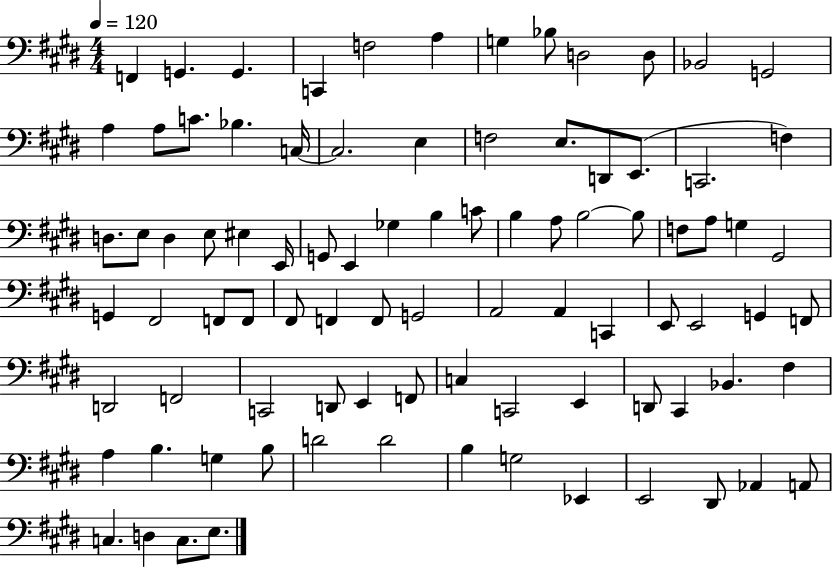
X:1
T:
M:4/4
L:1/8
Q:1/4=120
K:E clef=bass
=F,,2 =G,,3 =G,,3 | =C,,2 =F,4 A,2 | =G,2 _B, =D,4 =D, | _B,,4 =G,,4 |
A,2 A, =C3/2 _B,3 =C,/2- | =C,6 E,2 | =F,4 E,3/2 =D,, (E,,3/2 | =C,,6 =F,2) |
=D,3/2 E, =D,2 E, ^E,2 =E,,/2 | =G,, E,,2 _G,2 B,2 =C | B,2 A, B,4- B, | =F, A, =G,2 ^G,,4 |
=G,,2 F,,4 =F,, =F,, | F,, =F,,2 =F,, =G,,4 | A,,4 A,,2 =C,,2 | E,, E,,4 =G,,2 =F,, |
=D,,4 =F,,4 | =C,,4 =D,, E,,2 =F,, | =C,2 =C,,4 E,,2 | =D,, C,,2 _B,,3 F,2 |
A,2 B,3 =G,2 B, | =D4 =D4 | B,2 =G,4 _E,,2 | E,,4 D,, _A,,2 =A,, |
=C,3 =D,2 =C,3/2 E,3/2 |]